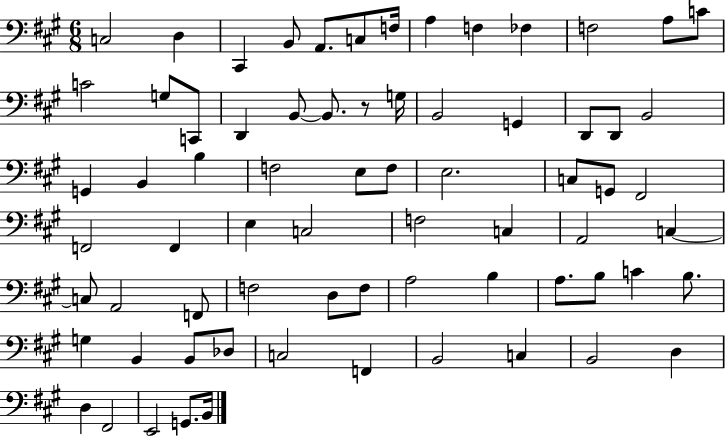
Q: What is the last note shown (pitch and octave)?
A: B2